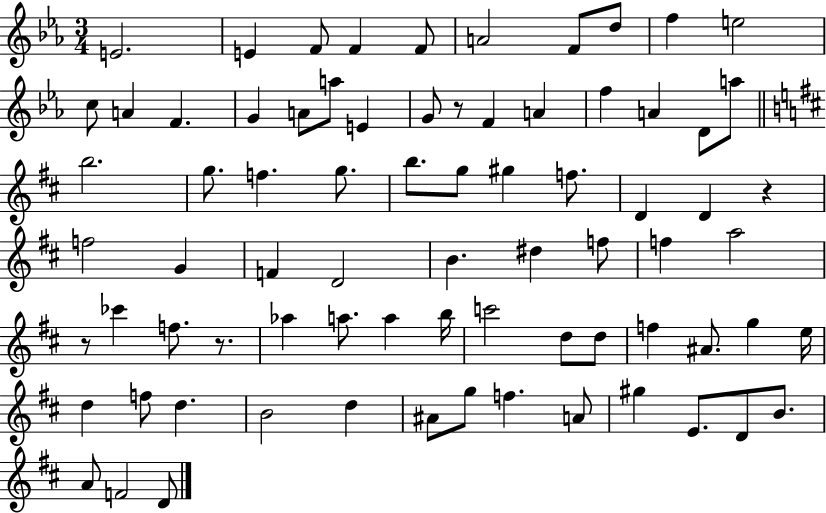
E4/h. E4/q F4/e F4/q F4/e A4/h F4/e D5/e F5/q E5/h C5/e A4/q F4/q. G4/q A4/e A5/e E4/q G4/e R/e F4/q A4/q F5/q A4/q D4/e A5/e B5/h. G5/e. F5/q. G5/e. B5/e. G5/e G#5/q F5/e. D4/q D4/q R/q F5/h G4/q F4/q D4/h B4/q. D#5/q F5/e F5/q A5/h R/e Cb6/q F5/e. R/e. Ab5/q A5/e. A5/q B5/s C6/h D5/e D5/e F5/q A#4/e. G5/q E5/s D5/q F5/e D5/q. B4/h D5/q A#4/e G5/e F5/q. A4/e G#5/q E4/e. D4/e B4/e. A4/e F4/h D4/e